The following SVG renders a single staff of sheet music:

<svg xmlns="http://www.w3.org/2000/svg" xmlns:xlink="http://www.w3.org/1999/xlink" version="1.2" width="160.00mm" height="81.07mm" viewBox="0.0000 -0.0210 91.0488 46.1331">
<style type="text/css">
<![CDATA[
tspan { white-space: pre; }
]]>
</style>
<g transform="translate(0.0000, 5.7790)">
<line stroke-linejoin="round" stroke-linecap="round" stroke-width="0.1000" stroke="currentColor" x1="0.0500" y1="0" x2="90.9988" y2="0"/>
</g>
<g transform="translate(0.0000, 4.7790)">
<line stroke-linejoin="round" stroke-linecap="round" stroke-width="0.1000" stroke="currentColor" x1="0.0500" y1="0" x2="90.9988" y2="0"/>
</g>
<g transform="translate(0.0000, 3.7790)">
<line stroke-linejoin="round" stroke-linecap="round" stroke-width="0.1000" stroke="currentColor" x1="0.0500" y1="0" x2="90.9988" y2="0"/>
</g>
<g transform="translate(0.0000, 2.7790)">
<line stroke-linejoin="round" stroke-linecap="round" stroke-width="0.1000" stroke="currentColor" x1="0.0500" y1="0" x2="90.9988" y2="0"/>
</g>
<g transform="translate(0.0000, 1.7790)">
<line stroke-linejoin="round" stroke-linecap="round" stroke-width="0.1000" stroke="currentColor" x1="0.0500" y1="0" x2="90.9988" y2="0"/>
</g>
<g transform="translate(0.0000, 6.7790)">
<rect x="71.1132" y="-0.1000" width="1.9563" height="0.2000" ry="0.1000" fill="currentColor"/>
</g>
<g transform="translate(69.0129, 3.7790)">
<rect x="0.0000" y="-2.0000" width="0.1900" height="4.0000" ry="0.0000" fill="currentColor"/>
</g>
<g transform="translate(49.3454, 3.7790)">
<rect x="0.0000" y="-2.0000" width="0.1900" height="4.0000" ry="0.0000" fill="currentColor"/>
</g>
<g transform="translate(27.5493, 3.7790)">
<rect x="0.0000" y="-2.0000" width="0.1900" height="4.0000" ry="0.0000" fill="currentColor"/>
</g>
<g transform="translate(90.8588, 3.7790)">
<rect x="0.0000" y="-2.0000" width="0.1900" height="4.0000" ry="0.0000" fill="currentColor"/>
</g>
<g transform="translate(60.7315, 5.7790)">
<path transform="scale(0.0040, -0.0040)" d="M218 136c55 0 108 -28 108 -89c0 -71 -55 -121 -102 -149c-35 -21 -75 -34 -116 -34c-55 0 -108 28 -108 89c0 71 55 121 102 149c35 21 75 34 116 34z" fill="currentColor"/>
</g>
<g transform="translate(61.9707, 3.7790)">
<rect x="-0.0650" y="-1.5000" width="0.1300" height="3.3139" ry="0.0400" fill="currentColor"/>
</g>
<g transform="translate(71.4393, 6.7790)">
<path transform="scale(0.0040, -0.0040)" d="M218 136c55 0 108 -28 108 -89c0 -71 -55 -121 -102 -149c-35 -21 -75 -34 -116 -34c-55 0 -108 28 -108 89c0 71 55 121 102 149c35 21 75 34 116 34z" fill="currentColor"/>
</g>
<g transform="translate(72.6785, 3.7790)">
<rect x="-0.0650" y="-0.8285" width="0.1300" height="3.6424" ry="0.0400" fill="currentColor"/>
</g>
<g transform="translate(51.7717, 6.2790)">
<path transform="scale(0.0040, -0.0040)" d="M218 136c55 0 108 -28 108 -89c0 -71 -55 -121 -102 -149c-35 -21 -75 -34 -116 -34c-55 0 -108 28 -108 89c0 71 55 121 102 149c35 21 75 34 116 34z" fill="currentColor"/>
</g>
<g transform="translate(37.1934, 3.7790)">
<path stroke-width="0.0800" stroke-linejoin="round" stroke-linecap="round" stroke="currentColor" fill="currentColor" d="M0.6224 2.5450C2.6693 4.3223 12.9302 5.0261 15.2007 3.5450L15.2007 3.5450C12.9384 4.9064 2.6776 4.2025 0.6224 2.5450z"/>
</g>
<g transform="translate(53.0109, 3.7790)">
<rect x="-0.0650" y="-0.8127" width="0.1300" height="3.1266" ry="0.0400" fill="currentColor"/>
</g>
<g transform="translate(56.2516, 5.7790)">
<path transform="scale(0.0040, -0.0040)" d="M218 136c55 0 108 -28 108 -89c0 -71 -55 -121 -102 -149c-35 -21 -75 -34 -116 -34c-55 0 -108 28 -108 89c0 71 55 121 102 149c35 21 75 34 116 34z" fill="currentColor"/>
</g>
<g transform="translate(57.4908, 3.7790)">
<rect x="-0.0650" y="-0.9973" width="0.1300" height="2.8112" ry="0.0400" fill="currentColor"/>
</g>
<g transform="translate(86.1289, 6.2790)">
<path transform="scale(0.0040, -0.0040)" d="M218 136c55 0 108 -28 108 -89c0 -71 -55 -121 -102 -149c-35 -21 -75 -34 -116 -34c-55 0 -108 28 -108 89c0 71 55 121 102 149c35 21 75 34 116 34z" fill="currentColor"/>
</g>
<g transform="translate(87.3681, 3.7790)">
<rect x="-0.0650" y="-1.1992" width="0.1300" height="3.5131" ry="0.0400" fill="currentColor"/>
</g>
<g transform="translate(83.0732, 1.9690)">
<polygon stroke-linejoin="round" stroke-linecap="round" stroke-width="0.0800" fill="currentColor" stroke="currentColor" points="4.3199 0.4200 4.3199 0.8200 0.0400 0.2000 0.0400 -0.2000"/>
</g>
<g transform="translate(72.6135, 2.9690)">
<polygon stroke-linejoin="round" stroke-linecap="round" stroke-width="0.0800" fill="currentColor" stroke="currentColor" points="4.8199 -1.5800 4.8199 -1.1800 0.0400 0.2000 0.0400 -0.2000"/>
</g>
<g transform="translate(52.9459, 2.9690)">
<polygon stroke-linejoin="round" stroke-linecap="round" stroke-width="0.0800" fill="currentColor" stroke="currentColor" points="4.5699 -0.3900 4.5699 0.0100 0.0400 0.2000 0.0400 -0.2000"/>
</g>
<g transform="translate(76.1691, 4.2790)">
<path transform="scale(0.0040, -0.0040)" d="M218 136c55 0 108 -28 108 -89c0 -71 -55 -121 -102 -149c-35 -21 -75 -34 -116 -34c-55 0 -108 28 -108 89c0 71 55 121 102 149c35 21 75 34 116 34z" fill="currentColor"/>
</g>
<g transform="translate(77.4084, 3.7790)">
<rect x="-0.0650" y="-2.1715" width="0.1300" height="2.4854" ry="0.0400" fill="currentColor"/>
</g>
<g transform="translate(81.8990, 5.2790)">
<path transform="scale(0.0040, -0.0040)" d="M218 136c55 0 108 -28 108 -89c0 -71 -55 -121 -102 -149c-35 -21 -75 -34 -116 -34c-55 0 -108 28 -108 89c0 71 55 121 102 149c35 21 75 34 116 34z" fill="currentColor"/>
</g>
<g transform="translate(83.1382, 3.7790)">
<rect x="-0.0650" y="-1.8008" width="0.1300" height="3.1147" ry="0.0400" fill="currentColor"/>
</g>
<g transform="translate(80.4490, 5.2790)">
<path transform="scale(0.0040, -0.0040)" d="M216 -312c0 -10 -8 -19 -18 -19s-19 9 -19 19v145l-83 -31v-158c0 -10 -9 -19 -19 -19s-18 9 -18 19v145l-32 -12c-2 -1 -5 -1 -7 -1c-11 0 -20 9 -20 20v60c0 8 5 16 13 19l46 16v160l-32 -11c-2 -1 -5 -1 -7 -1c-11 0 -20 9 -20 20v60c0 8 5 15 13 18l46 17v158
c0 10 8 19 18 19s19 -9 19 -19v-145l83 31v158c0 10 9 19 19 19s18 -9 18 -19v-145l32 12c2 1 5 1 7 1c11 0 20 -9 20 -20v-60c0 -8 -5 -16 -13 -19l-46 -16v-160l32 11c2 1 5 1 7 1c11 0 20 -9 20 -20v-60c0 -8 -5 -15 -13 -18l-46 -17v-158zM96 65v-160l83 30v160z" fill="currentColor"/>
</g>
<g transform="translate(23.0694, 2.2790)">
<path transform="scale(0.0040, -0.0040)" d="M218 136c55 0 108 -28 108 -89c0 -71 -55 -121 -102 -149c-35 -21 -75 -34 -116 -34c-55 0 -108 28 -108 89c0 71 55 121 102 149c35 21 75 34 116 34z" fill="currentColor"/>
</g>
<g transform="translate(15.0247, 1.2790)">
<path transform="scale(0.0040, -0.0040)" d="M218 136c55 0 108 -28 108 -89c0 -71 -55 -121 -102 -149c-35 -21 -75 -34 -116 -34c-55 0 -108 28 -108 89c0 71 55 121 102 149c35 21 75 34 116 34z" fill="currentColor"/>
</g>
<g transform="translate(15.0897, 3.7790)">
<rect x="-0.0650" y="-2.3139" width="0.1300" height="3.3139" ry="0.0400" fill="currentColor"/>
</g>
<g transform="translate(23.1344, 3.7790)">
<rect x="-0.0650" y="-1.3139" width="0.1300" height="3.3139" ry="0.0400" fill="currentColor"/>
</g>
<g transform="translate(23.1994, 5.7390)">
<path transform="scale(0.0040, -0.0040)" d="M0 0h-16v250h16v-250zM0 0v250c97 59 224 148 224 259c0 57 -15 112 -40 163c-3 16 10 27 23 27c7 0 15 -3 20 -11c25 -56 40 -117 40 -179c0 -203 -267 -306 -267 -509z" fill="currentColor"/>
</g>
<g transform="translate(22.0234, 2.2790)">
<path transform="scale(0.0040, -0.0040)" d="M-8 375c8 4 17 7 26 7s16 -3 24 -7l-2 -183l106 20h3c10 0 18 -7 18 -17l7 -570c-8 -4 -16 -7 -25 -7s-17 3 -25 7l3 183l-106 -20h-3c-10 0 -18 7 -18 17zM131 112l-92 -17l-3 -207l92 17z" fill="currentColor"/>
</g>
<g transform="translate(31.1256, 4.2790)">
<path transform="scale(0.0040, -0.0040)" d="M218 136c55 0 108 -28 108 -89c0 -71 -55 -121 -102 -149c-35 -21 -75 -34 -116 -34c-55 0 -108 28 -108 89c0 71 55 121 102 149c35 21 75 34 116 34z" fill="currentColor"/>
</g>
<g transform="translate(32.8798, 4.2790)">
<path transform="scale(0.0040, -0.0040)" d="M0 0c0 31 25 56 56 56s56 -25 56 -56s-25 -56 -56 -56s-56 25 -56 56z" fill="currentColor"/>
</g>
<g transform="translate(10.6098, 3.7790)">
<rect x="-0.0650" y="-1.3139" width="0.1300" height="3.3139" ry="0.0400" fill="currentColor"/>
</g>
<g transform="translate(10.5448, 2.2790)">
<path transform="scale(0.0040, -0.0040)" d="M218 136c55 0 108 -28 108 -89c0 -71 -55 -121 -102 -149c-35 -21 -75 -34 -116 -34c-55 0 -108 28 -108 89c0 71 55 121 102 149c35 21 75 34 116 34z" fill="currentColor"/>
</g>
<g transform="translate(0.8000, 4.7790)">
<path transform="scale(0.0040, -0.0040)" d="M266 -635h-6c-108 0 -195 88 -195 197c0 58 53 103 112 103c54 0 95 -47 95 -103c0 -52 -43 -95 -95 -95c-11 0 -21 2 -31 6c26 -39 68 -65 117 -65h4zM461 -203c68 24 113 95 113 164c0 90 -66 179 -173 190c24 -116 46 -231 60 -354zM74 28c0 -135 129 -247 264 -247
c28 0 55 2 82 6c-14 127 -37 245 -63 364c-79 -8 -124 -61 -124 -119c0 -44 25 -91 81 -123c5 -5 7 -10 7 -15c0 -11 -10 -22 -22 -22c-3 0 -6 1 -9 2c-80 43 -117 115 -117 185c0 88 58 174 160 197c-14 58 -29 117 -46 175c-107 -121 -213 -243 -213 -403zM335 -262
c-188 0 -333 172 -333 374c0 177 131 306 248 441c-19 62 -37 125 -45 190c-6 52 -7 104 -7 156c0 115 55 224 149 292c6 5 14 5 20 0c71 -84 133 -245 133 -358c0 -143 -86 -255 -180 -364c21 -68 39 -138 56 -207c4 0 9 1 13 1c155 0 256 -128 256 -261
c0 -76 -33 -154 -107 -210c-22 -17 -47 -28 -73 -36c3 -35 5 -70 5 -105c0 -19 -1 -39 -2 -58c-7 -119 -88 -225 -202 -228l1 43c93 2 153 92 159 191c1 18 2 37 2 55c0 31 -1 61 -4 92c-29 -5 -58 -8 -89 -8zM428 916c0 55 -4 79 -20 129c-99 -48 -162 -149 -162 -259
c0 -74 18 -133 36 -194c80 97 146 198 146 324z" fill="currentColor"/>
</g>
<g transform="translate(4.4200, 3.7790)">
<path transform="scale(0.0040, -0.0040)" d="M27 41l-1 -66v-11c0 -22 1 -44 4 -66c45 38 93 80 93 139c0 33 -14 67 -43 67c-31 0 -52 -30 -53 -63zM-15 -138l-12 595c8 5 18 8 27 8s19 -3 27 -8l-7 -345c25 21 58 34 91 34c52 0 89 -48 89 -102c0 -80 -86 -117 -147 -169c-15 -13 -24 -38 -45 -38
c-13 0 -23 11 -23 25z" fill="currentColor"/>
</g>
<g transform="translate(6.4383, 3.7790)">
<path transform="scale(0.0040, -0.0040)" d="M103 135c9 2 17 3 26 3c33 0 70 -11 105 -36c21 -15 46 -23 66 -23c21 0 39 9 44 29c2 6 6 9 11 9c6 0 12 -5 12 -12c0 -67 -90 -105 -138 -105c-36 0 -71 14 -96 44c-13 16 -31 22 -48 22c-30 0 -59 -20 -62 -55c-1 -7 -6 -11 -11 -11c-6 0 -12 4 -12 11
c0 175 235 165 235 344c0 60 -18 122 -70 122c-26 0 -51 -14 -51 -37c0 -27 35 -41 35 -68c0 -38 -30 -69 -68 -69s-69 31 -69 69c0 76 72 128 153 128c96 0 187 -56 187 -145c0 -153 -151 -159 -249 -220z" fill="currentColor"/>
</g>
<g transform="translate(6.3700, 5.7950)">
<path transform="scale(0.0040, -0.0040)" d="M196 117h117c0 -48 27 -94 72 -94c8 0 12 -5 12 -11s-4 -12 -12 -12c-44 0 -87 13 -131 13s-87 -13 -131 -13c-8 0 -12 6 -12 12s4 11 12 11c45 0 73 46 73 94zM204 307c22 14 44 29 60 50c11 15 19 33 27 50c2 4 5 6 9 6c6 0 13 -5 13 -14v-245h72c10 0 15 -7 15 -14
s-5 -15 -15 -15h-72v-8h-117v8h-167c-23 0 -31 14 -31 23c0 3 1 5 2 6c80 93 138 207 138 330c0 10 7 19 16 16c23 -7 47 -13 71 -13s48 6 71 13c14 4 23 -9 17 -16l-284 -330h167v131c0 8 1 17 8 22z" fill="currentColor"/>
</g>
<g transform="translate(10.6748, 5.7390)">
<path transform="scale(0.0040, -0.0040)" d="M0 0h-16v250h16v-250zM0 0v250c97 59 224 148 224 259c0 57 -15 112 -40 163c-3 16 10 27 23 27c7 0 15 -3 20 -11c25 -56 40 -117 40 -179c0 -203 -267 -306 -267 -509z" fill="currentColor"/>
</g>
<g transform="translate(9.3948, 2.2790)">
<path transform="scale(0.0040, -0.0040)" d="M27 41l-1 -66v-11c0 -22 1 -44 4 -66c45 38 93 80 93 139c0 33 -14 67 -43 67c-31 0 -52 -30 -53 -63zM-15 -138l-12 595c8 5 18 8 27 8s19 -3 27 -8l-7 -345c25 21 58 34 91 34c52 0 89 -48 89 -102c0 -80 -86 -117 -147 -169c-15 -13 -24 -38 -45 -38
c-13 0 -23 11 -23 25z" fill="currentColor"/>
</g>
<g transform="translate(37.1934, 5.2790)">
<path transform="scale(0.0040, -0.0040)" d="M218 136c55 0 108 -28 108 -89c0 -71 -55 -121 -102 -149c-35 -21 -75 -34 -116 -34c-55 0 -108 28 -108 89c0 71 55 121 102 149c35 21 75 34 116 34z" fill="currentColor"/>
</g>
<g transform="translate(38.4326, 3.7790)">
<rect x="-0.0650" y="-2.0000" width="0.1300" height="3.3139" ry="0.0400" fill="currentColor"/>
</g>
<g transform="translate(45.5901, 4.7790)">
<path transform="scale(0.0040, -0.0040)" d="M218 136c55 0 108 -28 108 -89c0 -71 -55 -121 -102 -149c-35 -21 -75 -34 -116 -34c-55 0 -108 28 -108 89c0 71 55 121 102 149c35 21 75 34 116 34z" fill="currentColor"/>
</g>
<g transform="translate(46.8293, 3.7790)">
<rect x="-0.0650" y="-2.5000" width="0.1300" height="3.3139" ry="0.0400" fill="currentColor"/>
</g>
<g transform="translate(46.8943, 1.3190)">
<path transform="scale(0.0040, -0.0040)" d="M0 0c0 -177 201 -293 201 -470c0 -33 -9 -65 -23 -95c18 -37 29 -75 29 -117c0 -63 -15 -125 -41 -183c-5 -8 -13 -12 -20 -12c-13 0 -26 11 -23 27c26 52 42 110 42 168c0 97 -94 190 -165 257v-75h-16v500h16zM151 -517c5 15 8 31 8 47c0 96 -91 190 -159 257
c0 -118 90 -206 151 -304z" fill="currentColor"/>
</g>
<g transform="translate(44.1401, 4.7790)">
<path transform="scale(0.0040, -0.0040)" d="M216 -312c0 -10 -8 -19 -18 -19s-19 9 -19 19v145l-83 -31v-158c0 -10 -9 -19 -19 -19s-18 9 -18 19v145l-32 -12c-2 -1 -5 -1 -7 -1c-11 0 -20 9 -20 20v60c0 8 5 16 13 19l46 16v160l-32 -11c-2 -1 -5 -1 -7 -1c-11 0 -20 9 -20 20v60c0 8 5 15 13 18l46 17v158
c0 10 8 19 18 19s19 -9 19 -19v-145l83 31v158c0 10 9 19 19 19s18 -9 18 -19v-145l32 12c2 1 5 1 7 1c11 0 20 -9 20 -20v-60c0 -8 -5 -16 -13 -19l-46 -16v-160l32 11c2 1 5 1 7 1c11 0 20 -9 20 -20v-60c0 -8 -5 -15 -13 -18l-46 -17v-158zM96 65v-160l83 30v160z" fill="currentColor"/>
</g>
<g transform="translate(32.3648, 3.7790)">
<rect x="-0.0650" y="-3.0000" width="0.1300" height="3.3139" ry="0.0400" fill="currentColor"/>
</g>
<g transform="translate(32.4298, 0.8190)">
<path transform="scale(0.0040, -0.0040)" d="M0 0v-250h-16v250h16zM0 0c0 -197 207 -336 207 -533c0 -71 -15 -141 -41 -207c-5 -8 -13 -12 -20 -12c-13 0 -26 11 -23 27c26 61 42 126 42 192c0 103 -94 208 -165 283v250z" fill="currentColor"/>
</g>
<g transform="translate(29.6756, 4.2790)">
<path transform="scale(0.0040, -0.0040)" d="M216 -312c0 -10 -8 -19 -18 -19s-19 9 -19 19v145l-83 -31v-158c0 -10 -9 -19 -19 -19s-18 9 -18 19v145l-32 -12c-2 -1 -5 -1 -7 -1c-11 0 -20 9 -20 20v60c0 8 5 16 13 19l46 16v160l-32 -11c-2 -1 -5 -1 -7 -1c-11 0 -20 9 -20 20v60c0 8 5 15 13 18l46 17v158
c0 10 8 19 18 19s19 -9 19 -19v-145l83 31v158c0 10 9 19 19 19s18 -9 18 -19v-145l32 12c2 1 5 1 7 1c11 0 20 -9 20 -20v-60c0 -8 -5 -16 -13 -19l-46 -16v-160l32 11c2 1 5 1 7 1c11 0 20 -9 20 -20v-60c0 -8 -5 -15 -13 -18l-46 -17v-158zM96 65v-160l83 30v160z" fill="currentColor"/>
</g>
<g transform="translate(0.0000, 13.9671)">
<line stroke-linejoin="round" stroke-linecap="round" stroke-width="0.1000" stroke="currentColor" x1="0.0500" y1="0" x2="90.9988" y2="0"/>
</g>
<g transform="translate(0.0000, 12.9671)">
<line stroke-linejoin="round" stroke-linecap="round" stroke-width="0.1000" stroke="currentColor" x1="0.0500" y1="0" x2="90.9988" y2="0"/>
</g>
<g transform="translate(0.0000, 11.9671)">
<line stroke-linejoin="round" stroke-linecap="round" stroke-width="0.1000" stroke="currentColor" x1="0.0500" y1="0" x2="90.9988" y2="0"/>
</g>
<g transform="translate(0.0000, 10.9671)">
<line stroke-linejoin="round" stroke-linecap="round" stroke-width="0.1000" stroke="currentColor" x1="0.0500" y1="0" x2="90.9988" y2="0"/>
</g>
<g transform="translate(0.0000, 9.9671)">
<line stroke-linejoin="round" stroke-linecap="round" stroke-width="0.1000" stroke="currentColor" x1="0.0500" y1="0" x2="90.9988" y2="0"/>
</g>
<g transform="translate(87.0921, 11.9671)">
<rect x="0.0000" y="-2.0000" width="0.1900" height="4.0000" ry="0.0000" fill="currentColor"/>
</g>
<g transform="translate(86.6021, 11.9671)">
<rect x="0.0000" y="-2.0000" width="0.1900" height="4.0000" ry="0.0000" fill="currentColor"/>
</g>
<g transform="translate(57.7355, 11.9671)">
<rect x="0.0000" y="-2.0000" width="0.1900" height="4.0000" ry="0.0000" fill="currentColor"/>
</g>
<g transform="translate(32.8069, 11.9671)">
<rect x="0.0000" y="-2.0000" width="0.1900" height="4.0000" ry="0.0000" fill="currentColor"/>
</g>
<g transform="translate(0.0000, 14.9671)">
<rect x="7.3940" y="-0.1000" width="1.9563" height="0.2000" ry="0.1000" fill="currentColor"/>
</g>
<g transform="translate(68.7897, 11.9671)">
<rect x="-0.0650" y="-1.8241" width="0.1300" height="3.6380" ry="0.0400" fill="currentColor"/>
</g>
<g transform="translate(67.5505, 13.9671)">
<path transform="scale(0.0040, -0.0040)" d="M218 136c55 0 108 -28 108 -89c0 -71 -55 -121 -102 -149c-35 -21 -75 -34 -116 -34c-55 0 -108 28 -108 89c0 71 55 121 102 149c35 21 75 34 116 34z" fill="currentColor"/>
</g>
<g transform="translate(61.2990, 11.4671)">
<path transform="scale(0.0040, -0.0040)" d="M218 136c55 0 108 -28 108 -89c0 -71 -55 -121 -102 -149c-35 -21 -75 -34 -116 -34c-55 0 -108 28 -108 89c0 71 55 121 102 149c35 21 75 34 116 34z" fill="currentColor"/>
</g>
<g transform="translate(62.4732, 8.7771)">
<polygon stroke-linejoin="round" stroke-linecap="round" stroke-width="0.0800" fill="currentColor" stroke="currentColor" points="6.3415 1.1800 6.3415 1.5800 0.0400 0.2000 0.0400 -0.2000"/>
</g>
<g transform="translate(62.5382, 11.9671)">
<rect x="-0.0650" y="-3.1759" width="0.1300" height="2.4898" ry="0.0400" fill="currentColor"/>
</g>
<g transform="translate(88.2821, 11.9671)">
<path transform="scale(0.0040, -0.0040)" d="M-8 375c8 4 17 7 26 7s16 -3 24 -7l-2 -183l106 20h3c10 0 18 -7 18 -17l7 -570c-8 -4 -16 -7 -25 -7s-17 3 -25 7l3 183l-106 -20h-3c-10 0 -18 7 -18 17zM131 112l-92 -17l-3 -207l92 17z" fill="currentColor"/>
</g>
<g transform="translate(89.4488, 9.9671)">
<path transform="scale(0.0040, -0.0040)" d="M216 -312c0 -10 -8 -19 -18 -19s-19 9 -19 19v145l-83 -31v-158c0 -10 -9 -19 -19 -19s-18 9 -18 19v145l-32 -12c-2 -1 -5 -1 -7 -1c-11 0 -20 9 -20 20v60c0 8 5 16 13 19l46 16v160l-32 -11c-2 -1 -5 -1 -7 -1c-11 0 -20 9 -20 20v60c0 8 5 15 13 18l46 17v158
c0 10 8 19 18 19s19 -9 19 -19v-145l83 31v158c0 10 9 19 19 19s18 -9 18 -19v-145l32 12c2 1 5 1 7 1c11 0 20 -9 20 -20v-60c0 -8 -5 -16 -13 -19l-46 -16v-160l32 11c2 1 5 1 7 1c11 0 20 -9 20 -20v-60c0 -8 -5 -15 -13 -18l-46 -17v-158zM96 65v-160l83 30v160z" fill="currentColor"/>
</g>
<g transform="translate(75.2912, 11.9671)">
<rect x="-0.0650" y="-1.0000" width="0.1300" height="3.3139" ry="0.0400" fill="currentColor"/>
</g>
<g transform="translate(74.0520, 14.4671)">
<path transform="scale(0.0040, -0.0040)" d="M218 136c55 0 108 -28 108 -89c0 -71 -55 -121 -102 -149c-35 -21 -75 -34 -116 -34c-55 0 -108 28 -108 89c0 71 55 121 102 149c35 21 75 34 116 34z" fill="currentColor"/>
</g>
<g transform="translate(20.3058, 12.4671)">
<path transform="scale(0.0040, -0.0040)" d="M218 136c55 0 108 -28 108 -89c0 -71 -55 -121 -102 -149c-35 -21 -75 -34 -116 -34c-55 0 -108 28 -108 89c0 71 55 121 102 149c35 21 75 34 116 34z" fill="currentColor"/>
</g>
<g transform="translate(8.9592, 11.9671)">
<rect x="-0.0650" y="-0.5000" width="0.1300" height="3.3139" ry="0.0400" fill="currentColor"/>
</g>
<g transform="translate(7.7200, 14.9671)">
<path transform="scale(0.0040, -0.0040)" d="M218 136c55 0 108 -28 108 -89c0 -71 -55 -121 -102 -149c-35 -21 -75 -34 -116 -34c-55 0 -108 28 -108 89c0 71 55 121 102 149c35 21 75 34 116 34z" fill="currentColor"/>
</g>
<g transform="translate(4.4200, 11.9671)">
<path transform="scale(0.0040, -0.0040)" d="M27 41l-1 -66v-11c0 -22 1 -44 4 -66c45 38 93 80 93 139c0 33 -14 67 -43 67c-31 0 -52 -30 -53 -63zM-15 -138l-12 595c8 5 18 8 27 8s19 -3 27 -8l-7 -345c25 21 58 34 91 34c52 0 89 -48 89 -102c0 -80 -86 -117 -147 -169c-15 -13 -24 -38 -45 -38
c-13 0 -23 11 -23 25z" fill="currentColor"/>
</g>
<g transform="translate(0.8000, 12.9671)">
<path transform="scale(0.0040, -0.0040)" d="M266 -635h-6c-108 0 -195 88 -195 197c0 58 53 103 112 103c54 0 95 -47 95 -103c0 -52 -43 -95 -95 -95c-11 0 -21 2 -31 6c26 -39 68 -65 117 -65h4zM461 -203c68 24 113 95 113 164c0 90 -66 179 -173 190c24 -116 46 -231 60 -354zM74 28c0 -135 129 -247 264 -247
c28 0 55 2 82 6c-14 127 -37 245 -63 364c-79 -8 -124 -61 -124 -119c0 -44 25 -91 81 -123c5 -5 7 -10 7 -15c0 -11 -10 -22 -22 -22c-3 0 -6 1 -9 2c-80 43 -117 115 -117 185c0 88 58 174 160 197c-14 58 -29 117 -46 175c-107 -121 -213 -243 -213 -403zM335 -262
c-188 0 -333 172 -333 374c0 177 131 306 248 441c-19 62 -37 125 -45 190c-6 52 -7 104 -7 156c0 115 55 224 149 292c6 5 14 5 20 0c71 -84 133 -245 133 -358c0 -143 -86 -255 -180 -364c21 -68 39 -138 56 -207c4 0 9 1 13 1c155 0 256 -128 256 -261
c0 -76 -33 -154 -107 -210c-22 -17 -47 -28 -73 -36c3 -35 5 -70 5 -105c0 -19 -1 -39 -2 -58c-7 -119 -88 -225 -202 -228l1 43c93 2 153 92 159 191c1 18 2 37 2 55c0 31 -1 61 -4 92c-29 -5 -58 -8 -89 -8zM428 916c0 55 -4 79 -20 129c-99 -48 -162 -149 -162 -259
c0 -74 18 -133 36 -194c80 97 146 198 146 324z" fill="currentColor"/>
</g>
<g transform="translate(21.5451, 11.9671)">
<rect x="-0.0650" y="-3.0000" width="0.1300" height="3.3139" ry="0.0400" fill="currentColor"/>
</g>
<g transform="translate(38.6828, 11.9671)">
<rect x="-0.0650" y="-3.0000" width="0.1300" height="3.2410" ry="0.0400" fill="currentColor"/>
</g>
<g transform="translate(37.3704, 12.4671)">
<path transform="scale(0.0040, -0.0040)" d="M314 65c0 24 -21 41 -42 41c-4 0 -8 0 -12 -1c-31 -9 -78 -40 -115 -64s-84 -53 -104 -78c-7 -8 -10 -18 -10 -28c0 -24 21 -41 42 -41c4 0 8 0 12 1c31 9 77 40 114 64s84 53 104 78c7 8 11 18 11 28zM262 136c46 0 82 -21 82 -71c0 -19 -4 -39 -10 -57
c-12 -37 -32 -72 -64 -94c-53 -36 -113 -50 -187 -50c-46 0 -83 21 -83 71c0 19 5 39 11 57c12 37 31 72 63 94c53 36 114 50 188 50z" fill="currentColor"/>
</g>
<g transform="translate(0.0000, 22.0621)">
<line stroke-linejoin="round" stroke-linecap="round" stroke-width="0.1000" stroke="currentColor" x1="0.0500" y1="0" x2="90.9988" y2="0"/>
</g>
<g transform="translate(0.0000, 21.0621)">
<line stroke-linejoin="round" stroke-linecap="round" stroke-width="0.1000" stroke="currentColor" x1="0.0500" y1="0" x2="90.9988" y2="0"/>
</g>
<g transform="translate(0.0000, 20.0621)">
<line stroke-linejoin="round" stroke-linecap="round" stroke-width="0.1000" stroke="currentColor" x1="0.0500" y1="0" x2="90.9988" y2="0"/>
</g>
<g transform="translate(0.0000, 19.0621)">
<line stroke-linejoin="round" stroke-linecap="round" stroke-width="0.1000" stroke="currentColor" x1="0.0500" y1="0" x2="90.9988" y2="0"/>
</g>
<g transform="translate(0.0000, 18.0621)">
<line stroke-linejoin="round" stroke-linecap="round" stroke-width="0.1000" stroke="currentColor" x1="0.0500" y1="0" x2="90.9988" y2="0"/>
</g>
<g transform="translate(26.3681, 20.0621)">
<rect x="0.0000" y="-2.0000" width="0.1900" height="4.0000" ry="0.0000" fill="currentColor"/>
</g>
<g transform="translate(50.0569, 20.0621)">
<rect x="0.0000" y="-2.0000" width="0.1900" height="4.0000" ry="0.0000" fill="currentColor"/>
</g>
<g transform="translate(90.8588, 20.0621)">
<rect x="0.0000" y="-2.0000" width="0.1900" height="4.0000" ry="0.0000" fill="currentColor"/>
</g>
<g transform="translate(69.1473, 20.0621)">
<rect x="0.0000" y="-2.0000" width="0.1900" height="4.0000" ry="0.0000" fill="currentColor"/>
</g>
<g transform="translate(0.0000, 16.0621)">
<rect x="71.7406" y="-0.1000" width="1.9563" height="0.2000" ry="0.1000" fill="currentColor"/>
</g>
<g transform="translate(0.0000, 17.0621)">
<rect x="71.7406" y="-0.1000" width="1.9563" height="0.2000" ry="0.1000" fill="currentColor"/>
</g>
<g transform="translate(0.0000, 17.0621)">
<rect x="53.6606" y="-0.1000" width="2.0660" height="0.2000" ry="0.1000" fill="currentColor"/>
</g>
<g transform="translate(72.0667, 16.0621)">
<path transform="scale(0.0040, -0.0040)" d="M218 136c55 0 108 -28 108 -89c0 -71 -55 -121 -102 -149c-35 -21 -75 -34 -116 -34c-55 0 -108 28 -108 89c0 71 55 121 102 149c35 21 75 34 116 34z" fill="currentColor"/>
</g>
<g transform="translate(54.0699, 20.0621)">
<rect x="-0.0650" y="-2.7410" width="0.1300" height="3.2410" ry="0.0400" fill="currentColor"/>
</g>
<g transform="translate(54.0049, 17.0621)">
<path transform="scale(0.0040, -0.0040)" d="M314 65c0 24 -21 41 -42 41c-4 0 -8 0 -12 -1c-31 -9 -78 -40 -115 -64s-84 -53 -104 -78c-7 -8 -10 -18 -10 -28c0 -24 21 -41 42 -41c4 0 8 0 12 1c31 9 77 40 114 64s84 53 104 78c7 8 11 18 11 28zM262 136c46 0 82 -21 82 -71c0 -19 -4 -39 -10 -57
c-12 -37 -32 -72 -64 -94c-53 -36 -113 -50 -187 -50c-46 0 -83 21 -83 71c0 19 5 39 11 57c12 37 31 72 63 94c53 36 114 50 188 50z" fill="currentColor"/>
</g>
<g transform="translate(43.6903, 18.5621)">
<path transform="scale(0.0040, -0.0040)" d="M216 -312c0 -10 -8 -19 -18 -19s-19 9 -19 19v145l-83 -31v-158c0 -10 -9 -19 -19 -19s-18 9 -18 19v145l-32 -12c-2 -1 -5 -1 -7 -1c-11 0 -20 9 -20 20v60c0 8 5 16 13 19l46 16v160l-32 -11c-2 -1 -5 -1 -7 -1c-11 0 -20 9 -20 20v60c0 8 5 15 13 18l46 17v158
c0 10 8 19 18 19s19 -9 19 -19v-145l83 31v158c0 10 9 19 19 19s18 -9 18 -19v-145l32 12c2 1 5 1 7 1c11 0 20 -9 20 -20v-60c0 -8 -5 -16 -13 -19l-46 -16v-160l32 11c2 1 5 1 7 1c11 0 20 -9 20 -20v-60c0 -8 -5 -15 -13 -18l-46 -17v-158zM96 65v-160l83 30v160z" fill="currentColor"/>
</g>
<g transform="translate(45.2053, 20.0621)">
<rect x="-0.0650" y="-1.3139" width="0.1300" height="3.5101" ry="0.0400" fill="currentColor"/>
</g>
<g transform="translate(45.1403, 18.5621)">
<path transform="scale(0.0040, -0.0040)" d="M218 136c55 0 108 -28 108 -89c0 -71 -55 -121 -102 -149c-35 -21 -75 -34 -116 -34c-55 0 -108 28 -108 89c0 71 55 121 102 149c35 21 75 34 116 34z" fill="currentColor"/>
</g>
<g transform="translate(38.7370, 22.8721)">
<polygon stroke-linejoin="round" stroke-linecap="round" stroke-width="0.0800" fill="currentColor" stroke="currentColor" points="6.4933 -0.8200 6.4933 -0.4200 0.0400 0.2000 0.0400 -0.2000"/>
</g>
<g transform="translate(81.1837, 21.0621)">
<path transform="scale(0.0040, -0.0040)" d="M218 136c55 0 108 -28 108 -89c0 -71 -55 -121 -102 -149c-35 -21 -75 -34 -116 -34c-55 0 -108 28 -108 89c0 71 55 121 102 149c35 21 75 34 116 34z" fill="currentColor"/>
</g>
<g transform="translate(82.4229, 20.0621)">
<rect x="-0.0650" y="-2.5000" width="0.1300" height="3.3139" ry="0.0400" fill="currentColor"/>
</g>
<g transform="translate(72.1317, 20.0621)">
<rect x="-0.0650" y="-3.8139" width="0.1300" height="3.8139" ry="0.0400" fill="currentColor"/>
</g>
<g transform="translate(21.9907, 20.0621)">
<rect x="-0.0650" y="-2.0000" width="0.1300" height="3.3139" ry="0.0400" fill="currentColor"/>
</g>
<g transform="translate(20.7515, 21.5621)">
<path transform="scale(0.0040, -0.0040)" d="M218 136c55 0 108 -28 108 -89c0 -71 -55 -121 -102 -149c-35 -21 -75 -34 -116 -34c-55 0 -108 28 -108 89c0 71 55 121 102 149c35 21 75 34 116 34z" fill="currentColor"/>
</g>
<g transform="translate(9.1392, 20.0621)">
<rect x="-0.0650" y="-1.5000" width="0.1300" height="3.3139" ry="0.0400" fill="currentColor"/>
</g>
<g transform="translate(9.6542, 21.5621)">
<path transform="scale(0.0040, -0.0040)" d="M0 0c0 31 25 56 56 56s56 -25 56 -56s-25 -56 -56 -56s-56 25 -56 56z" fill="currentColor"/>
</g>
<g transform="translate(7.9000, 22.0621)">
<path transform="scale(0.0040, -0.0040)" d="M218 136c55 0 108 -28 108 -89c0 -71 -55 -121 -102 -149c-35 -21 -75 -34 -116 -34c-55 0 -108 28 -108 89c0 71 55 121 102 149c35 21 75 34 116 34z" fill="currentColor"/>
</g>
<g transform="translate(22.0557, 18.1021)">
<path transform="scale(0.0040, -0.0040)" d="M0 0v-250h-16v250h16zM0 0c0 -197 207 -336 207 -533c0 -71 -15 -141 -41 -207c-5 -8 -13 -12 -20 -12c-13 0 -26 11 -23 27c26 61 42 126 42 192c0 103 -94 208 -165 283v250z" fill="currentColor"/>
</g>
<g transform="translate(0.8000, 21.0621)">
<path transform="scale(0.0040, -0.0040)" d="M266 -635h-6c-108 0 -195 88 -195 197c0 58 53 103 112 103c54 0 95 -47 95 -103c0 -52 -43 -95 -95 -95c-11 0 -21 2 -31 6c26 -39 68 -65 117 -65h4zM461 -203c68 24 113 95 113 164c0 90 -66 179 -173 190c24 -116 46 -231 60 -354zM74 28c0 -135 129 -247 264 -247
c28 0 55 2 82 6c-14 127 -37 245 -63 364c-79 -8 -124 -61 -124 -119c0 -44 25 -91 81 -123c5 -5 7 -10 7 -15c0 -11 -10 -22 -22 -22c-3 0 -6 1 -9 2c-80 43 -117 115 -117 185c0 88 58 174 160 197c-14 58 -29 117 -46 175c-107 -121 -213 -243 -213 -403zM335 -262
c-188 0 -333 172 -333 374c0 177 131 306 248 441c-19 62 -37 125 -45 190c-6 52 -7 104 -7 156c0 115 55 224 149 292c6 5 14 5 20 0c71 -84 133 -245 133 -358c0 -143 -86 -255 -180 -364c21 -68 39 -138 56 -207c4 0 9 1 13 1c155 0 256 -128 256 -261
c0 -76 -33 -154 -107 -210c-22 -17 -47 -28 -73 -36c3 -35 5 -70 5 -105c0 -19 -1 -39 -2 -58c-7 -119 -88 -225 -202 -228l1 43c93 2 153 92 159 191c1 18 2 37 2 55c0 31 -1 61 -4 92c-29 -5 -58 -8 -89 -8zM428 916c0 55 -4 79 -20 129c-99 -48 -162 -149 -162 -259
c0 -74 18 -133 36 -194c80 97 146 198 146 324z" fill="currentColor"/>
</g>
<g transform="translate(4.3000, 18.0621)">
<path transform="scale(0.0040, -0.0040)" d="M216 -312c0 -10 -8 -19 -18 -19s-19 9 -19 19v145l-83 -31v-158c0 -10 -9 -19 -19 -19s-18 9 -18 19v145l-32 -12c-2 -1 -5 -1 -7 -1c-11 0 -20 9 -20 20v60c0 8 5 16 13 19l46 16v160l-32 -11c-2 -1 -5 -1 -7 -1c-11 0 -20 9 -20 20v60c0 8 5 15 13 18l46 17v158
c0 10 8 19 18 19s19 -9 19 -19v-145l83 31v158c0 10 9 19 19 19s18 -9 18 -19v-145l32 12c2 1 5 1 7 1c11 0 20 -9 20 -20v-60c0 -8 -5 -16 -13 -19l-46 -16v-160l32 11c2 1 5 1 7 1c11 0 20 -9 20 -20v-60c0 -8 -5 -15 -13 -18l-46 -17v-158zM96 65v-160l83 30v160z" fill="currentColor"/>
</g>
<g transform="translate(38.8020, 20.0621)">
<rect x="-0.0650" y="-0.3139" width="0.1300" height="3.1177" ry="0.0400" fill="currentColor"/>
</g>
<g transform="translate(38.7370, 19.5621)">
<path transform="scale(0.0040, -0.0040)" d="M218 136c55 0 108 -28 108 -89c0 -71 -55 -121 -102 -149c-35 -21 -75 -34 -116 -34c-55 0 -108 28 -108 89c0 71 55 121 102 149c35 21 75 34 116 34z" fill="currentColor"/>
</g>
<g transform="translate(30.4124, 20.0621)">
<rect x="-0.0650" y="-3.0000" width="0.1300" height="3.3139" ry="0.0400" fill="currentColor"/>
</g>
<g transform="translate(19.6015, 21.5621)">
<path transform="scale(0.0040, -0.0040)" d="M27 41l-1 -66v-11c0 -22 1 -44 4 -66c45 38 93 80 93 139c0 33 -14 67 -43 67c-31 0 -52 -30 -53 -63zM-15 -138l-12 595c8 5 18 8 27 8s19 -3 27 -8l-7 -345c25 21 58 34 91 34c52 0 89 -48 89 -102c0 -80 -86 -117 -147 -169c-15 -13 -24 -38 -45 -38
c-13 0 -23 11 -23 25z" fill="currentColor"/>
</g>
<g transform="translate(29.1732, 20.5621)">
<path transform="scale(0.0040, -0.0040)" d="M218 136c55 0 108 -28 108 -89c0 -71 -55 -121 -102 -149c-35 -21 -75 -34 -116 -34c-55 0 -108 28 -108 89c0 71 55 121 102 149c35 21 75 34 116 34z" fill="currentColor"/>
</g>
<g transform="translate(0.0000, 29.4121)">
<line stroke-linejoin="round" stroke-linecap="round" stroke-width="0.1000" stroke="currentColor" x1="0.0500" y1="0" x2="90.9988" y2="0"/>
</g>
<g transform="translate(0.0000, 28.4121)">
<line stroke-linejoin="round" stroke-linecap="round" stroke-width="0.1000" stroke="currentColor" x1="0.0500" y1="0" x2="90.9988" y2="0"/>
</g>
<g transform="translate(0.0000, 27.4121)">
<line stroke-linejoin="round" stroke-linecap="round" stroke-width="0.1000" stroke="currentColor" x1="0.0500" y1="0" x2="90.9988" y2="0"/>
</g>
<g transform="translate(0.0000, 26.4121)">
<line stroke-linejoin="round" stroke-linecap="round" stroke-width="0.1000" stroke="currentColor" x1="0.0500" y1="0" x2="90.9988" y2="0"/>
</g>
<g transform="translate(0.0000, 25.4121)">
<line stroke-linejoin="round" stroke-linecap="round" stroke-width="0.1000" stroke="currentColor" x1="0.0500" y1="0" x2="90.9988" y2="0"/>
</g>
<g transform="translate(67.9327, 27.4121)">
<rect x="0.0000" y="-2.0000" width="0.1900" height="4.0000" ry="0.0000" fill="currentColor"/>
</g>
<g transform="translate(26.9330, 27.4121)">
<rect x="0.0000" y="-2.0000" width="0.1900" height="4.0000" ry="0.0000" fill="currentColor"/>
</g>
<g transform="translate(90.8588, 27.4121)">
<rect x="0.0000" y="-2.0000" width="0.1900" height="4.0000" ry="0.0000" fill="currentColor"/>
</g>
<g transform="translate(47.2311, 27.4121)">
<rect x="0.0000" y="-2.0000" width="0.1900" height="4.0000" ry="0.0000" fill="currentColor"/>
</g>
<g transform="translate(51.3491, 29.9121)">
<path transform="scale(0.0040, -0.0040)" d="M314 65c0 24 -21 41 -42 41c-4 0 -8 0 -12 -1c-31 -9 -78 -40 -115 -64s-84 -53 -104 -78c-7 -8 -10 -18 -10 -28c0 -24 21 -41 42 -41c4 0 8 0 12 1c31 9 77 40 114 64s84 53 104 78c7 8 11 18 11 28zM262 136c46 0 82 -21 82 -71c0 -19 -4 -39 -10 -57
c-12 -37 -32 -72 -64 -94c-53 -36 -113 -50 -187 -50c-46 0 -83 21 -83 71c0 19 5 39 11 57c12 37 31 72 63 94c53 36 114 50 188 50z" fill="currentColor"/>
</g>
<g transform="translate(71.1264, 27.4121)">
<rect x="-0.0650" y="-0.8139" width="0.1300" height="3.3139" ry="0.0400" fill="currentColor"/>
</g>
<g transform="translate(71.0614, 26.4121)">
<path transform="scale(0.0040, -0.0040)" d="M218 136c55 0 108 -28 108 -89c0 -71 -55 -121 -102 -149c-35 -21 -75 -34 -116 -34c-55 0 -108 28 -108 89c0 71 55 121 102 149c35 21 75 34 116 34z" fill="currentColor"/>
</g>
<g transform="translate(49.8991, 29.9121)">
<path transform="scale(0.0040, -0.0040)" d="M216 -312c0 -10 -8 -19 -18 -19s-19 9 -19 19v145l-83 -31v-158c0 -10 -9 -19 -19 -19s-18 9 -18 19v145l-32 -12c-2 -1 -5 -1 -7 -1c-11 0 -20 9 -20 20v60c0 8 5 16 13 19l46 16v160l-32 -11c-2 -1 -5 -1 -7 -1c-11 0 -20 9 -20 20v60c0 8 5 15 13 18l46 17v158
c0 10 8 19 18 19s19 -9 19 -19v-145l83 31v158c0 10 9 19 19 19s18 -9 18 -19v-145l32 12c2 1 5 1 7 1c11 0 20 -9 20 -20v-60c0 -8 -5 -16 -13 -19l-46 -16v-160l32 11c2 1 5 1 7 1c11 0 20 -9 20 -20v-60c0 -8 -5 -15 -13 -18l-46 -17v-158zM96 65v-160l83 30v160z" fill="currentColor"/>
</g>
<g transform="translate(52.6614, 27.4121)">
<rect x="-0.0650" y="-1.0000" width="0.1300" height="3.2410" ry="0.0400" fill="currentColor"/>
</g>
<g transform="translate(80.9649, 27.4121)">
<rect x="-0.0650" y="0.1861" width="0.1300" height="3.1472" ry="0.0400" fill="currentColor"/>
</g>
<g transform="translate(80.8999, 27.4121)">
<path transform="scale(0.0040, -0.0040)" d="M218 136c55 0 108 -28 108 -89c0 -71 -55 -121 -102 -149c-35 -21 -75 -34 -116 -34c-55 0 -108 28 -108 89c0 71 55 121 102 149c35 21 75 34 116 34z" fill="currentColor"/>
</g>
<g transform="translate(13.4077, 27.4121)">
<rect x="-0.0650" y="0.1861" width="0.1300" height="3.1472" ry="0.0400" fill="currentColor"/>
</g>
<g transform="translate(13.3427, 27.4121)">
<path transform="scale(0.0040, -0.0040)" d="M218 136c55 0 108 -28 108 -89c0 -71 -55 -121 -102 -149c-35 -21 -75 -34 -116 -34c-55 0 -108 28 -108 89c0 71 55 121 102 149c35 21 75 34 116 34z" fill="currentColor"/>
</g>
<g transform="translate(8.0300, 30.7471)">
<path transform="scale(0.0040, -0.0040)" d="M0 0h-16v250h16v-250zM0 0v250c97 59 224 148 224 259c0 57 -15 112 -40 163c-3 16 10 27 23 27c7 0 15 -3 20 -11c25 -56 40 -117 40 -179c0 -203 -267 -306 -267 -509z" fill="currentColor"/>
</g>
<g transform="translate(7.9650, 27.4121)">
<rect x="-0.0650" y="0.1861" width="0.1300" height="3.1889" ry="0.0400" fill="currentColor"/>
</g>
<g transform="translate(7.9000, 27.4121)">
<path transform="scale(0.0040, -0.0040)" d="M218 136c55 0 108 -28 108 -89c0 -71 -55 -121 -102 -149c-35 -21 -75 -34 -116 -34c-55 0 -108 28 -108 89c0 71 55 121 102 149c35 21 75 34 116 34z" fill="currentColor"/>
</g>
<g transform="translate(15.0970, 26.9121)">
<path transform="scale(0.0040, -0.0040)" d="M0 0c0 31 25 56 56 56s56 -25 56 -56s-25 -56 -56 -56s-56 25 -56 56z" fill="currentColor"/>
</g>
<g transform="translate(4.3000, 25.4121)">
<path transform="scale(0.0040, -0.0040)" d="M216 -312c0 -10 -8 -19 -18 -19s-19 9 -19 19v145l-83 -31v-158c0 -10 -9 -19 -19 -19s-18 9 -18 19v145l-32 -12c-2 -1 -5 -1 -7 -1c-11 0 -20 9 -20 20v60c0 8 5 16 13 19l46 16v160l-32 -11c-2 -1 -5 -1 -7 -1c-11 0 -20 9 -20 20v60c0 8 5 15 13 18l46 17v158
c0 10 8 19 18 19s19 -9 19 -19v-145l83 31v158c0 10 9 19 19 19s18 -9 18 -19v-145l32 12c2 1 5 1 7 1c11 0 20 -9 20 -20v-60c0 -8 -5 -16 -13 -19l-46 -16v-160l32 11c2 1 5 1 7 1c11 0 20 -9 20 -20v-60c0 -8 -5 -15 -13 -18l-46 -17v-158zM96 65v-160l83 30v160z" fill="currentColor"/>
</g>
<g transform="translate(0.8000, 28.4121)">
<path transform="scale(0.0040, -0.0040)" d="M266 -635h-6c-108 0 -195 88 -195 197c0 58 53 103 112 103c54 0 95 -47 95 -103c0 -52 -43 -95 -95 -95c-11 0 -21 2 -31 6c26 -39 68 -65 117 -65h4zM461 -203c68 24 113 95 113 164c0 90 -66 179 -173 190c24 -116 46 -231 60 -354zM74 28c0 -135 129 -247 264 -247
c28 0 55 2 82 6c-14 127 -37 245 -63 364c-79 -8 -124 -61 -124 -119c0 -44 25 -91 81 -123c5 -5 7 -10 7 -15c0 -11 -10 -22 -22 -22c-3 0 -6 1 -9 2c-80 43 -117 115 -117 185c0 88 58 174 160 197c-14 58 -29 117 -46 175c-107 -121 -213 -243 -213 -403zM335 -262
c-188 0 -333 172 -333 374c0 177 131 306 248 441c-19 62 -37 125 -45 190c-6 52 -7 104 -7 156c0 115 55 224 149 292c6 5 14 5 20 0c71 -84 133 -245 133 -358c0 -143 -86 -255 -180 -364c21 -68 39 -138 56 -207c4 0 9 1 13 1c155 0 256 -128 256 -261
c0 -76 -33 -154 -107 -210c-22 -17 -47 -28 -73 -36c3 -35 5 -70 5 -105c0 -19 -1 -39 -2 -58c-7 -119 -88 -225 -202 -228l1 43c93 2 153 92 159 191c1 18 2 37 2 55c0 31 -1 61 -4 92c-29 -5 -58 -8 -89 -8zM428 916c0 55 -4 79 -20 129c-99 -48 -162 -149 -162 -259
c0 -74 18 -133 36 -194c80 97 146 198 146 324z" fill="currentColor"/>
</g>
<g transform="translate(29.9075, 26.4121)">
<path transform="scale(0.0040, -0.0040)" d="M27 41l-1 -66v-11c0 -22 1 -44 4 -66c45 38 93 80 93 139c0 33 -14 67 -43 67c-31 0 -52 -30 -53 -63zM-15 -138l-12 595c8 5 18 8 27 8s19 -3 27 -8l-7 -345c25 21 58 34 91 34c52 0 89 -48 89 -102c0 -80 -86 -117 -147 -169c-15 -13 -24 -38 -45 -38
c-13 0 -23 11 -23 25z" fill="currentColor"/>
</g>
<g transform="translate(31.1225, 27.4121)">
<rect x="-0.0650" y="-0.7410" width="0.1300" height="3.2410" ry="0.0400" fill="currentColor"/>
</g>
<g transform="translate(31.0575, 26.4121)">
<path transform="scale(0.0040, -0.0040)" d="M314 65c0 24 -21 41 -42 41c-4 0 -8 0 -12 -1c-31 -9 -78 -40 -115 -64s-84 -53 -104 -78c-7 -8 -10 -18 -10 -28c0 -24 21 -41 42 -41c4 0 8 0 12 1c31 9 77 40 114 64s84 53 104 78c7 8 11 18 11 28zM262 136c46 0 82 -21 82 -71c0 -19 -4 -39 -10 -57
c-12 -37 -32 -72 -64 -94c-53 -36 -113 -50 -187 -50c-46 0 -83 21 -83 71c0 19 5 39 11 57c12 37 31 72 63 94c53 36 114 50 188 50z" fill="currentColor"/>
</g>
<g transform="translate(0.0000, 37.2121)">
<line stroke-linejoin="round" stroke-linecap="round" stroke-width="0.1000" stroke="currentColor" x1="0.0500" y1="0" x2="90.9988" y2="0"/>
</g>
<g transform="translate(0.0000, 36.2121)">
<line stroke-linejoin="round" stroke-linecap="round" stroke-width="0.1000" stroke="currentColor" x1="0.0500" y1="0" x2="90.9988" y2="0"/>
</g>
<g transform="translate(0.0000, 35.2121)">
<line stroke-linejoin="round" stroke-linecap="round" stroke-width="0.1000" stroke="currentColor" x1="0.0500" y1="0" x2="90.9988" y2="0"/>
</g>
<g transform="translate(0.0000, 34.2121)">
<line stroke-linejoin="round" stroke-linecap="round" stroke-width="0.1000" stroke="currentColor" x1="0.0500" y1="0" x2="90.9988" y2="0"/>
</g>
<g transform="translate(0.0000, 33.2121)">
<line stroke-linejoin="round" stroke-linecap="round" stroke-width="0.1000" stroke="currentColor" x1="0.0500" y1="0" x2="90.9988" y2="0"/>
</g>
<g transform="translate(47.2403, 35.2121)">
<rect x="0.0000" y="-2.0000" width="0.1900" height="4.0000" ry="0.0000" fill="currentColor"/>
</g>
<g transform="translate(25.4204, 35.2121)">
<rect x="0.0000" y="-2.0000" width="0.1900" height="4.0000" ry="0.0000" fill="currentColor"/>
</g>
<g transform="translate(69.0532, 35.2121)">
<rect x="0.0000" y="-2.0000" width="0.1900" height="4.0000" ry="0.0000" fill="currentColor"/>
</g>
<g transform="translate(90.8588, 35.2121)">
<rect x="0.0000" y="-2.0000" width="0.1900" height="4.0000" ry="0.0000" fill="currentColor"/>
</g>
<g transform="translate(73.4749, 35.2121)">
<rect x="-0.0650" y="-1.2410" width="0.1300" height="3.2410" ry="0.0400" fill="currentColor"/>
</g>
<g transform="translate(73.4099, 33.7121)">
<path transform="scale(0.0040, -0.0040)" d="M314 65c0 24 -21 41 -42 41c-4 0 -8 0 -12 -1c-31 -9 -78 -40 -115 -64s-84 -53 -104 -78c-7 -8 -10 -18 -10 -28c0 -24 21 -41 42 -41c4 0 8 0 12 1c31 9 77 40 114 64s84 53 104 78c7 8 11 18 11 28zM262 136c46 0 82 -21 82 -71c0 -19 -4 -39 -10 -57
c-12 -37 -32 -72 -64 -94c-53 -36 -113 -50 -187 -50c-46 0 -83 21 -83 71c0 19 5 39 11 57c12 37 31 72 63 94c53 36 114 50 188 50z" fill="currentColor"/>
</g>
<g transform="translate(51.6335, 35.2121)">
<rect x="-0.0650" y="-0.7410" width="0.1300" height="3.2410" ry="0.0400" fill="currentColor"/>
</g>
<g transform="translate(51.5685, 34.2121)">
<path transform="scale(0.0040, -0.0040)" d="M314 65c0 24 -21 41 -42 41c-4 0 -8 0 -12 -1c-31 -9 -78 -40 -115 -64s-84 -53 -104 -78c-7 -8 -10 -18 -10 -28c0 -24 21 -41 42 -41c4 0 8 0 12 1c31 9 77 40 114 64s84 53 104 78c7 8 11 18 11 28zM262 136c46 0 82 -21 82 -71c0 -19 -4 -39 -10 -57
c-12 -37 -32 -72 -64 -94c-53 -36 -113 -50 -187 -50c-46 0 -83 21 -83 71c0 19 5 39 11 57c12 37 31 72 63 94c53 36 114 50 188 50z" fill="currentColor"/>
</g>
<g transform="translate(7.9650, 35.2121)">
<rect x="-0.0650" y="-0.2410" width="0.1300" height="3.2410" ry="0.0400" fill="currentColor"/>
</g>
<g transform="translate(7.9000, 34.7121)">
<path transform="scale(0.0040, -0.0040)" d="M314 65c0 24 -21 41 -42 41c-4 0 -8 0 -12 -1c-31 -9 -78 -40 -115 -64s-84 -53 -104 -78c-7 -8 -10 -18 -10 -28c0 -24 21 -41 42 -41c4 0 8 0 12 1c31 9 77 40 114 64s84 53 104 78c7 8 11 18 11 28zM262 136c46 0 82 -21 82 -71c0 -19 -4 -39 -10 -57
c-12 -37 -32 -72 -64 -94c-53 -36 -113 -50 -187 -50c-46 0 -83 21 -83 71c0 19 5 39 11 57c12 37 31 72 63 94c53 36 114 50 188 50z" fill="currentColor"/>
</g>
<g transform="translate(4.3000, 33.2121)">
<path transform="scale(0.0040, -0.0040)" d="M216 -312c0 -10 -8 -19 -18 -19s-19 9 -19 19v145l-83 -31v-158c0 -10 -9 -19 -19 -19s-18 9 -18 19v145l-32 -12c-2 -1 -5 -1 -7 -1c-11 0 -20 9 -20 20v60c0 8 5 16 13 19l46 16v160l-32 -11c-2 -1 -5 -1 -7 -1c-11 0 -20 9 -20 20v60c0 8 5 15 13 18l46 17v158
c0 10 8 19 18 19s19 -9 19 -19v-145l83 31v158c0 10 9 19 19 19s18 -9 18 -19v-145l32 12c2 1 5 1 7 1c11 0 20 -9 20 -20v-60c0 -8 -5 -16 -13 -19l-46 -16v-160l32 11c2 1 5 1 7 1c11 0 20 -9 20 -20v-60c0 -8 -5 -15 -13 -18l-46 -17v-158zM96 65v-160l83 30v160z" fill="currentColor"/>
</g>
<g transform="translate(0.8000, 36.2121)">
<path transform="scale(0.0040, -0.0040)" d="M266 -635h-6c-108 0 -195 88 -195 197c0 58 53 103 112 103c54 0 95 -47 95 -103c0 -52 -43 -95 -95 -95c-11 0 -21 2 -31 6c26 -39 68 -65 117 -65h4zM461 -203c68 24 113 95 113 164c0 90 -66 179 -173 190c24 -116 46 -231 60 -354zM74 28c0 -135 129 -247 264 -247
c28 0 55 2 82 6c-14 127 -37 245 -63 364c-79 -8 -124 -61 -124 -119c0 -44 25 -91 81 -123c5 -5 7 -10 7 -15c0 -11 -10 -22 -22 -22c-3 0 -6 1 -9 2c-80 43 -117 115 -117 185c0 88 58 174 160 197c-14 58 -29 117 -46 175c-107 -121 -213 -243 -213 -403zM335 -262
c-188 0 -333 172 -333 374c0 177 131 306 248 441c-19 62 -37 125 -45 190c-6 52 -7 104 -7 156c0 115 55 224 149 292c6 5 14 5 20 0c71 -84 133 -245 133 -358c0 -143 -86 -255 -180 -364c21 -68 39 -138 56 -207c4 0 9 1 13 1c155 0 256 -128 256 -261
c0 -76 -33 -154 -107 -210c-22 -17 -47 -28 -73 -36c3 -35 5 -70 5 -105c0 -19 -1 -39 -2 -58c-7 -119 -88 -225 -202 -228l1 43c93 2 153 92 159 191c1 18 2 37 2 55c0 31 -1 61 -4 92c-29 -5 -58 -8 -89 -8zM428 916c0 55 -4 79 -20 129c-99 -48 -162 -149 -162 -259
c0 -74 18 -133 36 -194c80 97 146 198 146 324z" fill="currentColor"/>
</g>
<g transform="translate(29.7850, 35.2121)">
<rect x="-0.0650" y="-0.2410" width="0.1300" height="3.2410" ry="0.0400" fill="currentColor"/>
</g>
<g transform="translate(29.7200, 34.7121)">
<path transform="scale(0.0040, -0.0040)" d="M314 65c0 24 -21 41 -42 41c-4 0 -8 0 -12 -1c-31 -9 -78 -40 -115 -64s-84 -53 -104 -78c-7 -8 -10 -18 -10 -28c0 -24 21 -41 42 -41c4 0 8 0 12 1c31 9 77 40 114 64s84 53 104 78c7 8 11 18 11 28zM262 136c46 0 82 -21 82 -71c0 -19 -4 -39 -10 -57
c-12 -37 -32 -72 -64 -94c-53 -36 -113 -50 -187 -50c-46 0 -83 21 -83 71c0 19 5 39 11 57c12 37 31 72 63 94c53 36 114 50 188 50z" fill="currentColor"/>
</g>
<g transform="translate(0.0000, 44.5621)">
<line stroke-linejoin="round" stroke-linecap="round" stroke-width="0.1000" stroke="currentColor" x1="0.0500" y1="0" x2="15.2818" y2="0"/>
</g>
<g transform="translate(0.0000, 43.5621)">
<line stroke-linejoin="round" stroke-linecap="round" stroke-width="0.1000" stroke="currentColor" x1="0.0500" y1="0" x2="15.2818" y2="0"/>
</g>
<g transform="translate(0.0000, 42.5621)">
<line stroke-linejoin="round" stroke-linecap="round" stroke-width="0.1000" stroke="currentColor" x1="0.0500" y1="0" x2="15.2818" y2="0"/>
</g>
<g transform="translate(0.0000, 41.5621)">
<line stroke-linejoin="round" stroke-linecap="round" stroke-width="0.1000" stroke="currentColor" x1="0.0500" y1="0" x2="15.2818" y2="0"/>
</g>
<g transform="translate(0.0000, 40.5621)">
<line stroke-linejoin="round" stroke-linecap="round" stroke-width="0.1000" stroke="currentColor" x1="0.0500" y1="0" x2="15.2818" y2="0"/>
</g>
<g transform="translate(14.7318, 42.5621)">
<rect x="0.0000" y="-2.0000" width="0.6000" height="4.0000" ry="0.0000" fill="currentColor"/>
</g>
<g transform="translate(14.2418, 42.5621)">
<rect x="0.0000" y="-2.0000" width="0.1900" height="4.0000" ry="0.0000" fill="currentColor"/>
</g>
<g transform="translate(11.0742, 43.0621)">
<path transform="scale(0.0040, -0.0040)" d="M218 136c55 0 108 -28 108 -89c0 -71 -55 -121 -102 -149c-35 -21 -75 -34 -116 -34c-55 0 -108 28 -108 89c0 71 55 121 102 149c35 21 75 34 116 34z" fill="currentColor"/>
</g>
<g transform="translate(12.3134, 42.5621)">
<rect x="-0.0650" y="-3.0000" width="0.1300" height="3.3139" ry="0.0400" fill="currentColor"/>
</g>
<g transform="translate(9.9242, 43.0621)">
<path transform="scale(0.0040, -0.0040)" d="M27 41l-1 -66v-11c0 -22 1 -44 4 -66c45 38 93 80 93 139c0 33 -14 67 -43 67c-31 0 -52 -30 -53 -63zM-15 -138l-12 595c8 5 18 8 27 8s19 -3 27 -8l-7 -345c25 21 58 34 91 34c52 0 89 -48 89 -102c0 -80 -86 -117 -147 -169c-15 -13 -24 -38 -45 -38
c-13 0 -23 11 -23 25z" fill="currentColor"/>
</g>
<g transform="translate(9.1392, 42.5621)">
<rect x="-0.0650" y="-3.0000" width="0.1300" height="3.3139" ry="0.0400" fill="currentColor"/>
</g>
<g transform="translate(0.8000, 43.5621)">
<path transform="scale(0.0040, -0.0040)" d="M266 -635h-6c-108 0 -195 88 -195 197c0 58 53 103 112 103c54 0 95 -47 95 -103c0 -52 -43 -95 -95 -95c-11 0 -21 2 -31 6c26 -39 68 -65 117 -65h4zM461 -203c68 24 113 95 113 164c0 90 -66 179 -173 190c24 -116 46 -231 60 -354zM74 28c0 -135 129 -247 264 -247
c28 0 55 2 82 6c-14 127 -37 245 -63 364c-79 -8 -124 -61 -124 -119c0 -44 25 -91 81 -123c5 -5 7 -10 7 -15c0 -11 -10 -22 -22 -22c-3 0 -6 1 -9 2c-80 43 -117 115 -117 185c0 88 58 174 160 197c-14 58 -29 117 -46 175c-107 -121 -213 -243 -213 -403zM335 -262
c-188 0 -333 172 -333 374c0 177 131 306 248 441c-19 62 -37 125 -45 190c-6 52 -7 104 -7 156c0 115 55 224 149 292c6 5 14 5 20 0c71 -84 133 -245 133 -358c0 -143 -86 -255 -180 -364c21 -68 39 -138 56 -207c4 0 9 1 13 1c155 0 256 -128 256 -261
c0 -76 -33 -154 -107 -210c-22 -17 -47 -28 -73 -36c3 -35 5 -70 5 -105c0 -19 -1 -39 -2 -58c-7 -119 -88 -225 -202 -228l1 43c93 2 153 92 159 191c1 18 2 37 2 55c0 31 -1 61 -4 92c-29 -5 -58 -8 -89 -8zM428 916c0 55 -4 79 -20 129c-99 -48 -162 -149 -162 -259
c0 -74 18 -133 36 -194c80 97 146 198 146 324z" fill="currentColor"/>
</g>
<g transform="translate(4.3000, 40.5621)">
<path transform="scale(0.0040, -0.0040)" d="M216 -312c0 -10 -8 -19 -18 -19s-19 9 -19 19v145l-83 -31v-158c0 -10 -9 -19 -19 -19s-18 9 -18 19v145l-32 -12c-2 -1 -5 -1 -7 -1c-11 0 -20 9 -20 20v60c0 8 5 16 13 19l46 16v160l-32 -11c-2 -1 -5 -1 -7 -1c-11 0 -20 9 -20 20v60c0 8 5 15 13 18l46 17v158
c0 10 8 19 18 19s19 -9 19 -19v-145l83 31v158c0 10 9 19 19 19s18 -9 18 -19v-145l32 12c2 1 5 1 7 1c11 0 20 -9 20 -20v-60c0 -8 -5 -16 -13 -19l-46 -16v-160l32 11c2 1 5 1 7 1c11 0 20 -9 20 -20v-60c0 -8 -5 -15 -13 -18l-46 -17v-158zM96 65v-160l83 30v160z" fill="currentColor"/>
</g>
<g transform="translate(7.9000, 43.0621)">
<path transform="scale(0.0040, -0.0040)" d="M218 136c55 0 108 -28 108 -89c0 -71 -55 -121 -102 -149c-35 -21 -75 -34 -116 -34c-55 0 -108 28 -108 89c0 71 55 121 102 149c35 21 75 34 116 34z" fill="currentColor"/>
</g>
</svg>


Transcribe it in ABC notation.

X:1
T:
M:2/4
L:1/8
K:F
_e g2 =e | ^A3/2 (F2 ^G/2 | D) E E2 | C A ^F D |
C2 A2 | A4 | c E D2 ||
K:Em
E3 _F | A2 c ^e | a4 | c'2 G2 |
B B3 | _d4 | ^D4 | d2 B2 |
c4 | c4 | d4 | e4 |
A2 _A2 |]